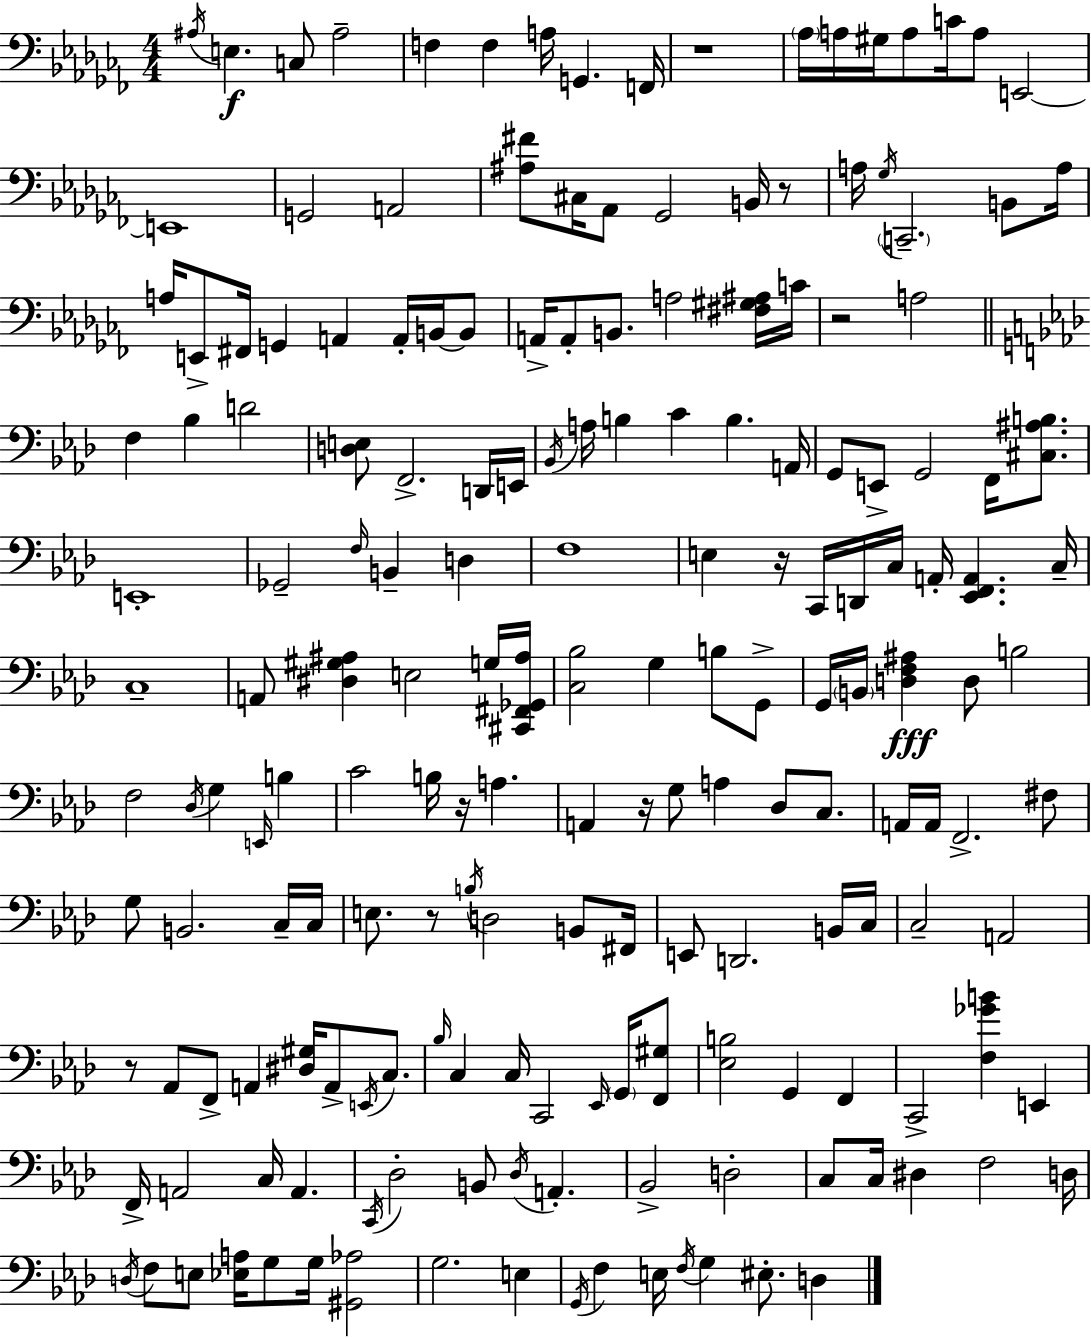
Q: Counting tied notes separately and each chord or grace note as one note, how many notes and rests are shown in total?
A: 182